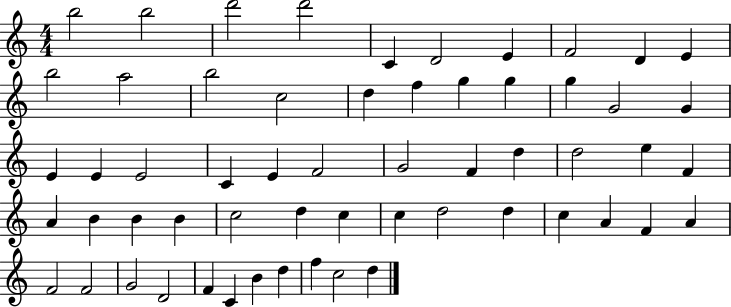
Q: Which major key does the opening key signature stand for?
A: C major